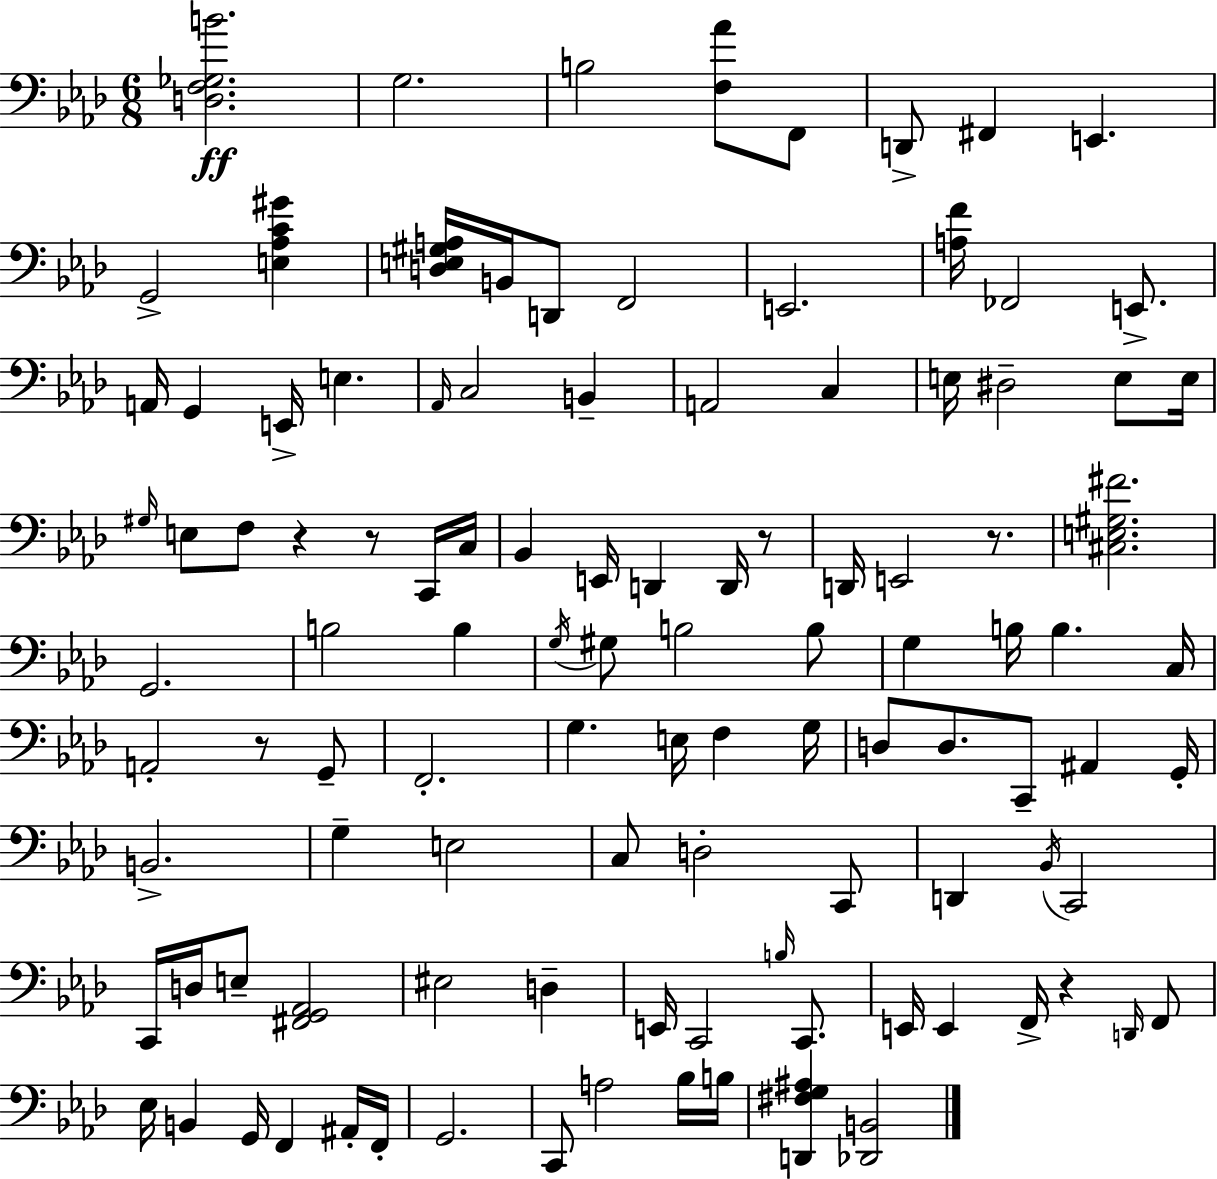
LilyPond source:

{
  \clef bass
  \numericTimeSignature
  \time 6/8
  \key aes \major
  <d f ges b'>2.\ff | g2. | b2 <f aes'>8 f,8 | d,8-> fis,4 e,4. | \break g,2-> <e aes c' gis'>4 | <d e gis a>16 b,16 d,8 f,2 | e,2. | <a f'>16 fes,2 e,8.-> | \break a,16 g,4 e,16-> e4. | \grace { aes,16 } c2 b,4-- | a,2 c4 | e16 dis2-- e8 e16 | \break \grace { gis16 } e8 f8 r4 r8 c,16 c16 | bes,4 e,16 d,4 d,16 r8 | d,16 e,2 r8. | <cis e gis fis'>2. | \break g,2. | b2 b4 | \acciaccatura { g16 } gis8 b2 b8 | g4 b16 b4. c16 | \break a,2-. r8 g,8-- | f,2.-. | g4. e16 f4 g16 | d8 d8. c,8-- ais,4 g,16-. | \break b,2.-> | g4-- e2 | c8 d2-. c,8 | d,4 \acciaccatura { bes,16 } c,2 | \break c,16 d16 e8-- <fis, g, aes,>2 | eis2 d4-- | e,16 c,2 \grace { b16 } c,8. | e,16 e,4 f,16-> r4 \grace { d,16 } f,8 | \break ees16 b,4 g,16 f,4 ais,16-. f,16-. | g,2. | c,8 a2 bes16 b16 | <d, fis g ais>4 <des, b,>2 | \break \bar "|."
}